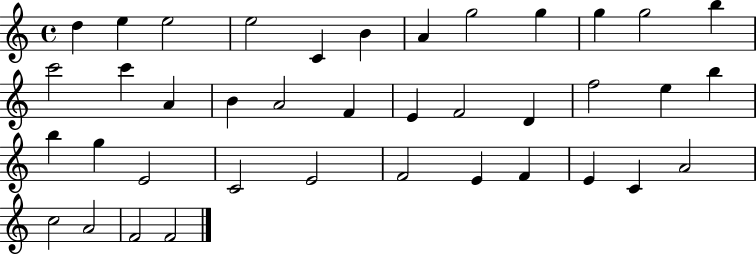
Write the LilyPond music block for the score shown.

{
  \clef treble
  \time 4/4
  \defaultTimeSignature
  \key c \major
  d''4 e''4 e''2 | e''2 c'4 b'4 | a'4 g''2 g''4 | g''4 g''2 b''4 | \break c'''2 c'''4 a'4 | b'4 a'2 f'4 | e'4 f'2 d'4 | f''2 e''4 b''4 | \break b''4 g''4 e'2 | c'2 e'2 | f'2 e'4 f'4 | e'4 c'4 a'2 | \break c''2 a'2 | f'2 f'2 | \bar "|."
}